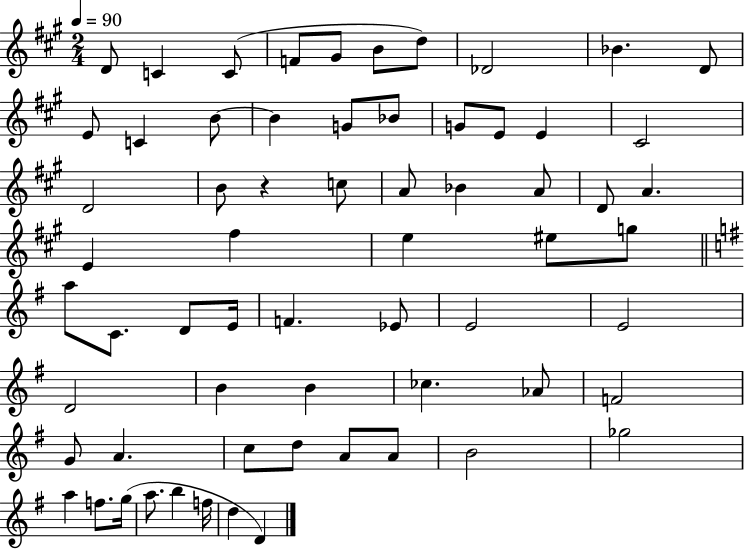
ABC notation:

X:1
T:
M:2/4
L:1/8
Q:1/4=90
K:A
D =C2 (=C | =F G B d) | _D4 | _B3 D |
E =C2 B- | B2 =G _B | =G E E2 | C4 |
D4 | B z2 =c | A _B2 A | D A3 |
E2 f2 | e2 ^e =g ||
K:G
a C3/2 D E/2 | =F3 _E | E4 | E4 |
D4 | B2 B2 | _c3 _A | =F4 |
G A3 | c d A A | B4 | _g4 |
a2 =f3/2 (g/2 | a3/2 b2 =f/2 | d2 D2) |]